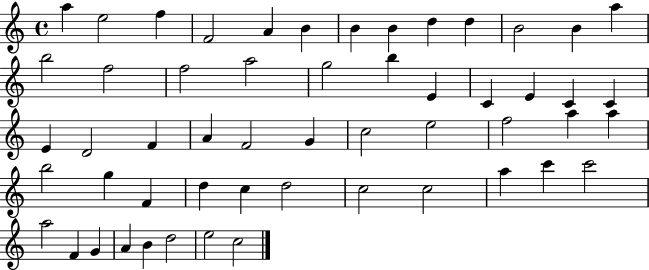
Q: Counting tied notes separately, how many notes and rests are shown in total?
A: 54